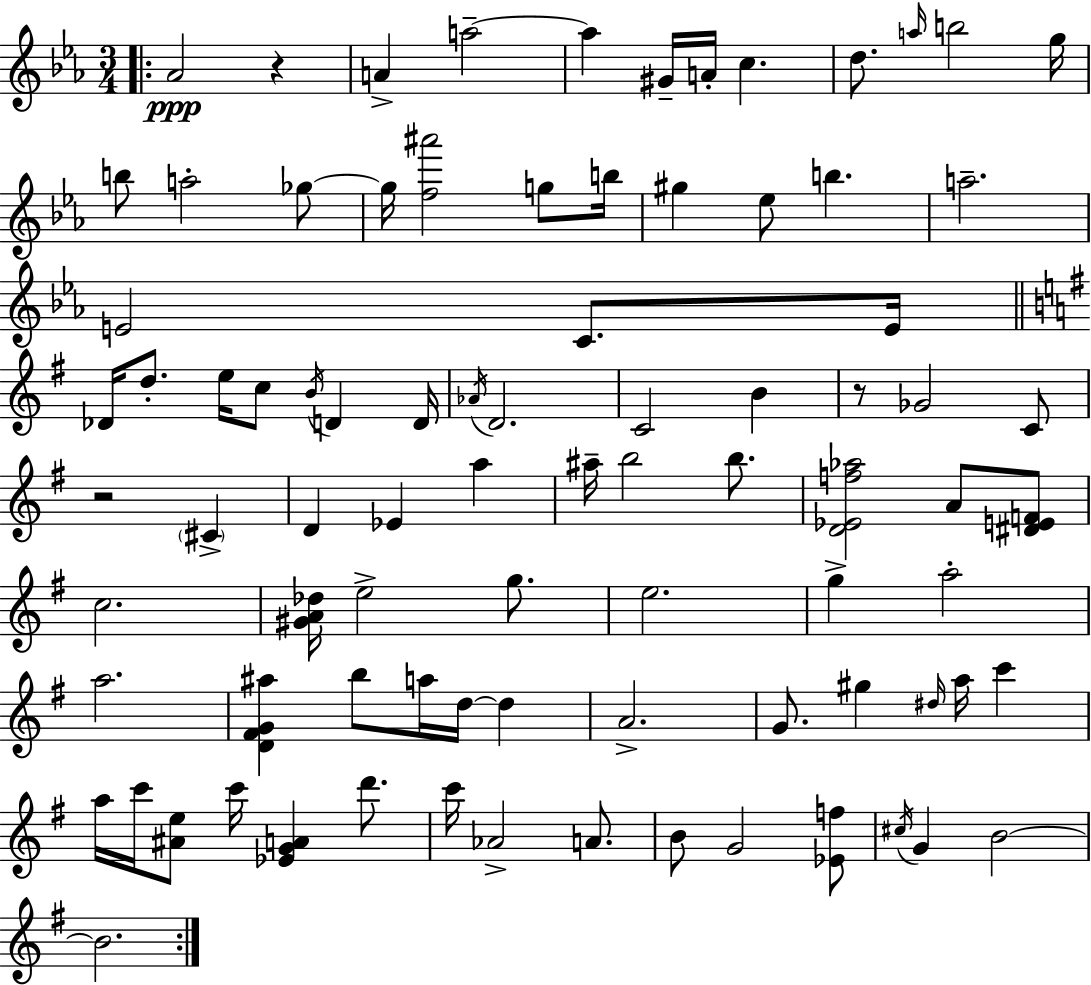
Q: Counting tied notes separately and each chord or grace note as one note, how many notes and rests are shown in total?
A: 86